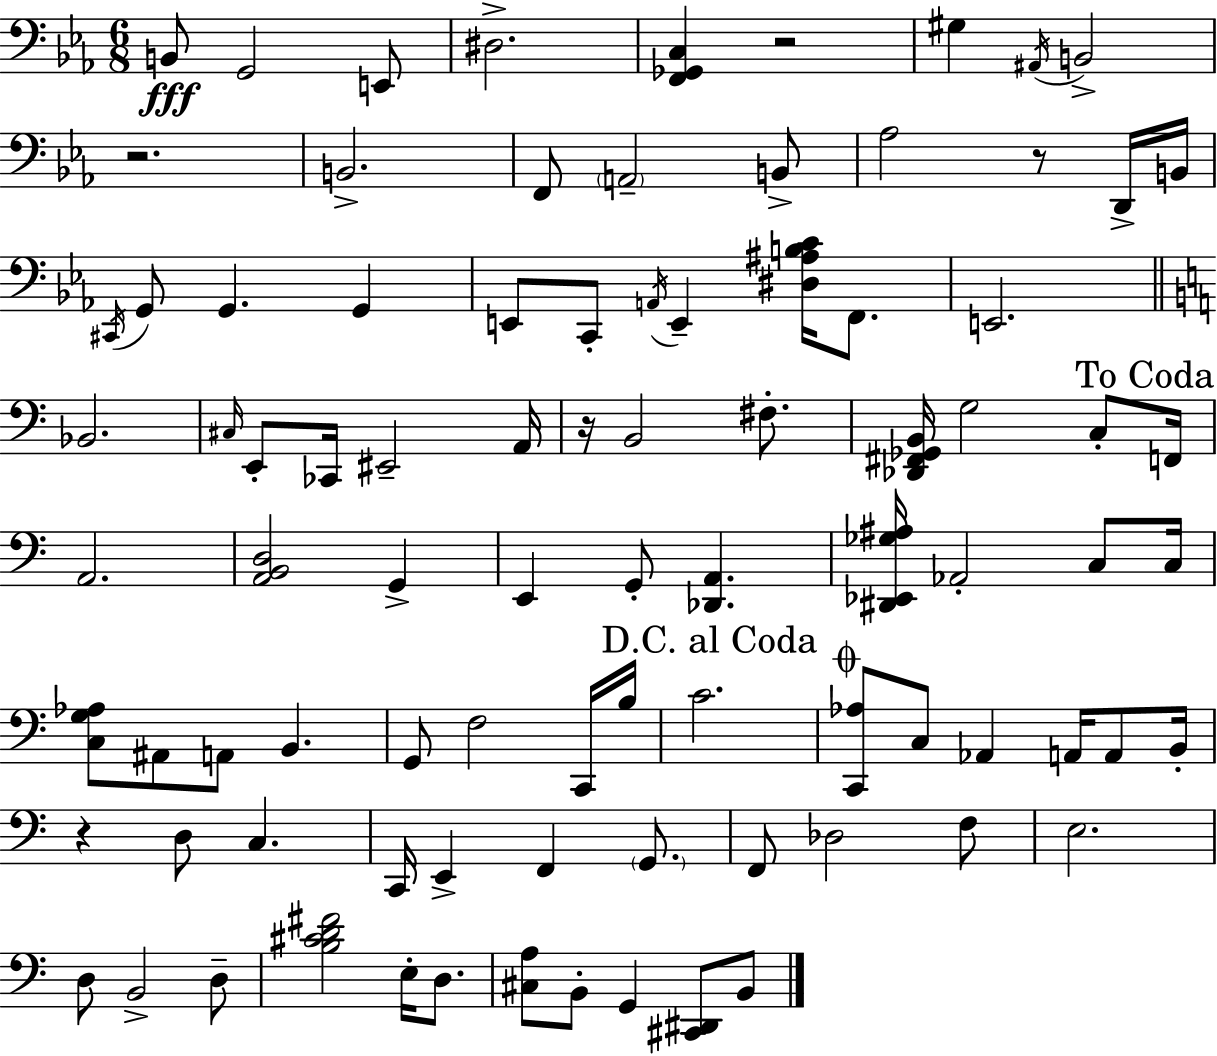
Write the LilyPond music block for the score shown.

{
  \clef bass
  \numericTimeSignature
  \time 6/8
  \key c \minor
  b,8\fff g,2 e,8 | dis2.-> | <f, ges, c>4 r2 | gis4 \acciaccatura { ais,16 } b,2-> | \break r2. | b,2.-> | f,8 \parenthesize a,2-- b,8-> | aes2 r8 d,16-> b,16 | \break \acciaccatura { cis,16 } g,8 g,4. g,4 | e,8 c,8-. \acciaccatura { a,16 } e,4-- <dis ais b c'>16 f,8. | e,2. | \bar "||" \break \key c \major bes,2. | \grace { cis16 } e,8-. ces,16 eis,2-- a,16 | r16 b,2 fis8.-. | <des, fis, ges, b,>16 g2 c8-. f,16 | \break \once \override Score.RehearsalMark.break-visibility = #begin-of-line-invisible \once \override Score.RehearsalMark.self-alignment-X = #RIGHT \mark "To Coda" a,2. | <a, b, d>2 g,4-> | e,4 g,8-. <des, a,>4. | <dis, ees, ges ais>16 aes,2-. c8 c16 | \break <c g aes>8 ais,8 a,8 b,4. | g,8 f2 c,16 b16 | c'2. | \once \override Score.RehearsalMark.break-visibility = #begin-of-line-invisible \once \override Score.RehearsalMark.self-alignment-X = #RIGHT \mark "D.C. al Coda" <>^\markup { \musicglyph "scripts.coda" } <c, aes>8 c8 aes,4 a,16 a,8 b,16-. | \break r4 d8 c4. | c,16 e,4-> f,4 \parenthesize g,8. | f,8 des2 f8 | e2. | \break d8 b,2-> d8-- | <b cis' d' fis'>2 e16-. d8. | <cis a>8 b,8-. g,4 <cis, dis,>8 b,8 | \bar "|."
}